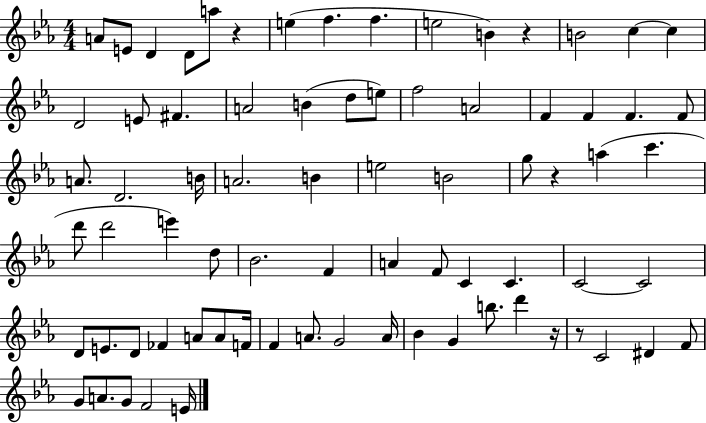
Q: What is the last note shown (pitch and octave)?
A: E4